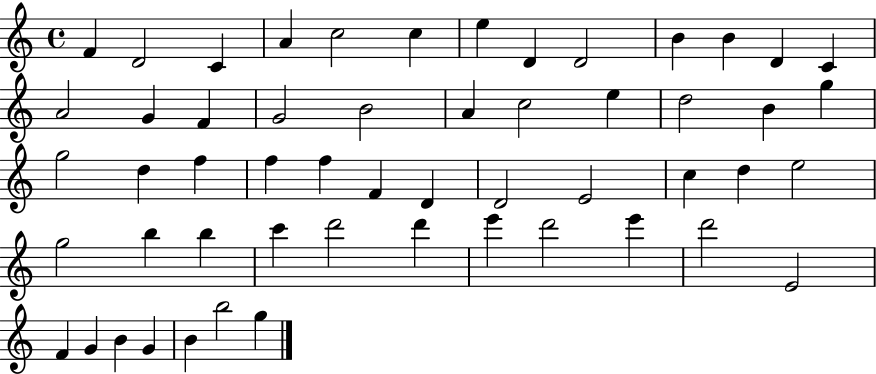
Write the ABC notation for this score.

X:1
T:
M:C
L:1/8
K:C
F2 D4 C2 | A2 c4 c2 | e2 D2 D4 | B2 B2 D2 C2 |
A4 G2 F2 | G4 B4 | A2 c4 e2 | d4 B2 g2 |
g4 d2 f2 | f2 f2 F2 D2 | D4 E4 | c2 d2 e4 |
g4 b2 b2 | c'2 d'4 d'2 | e'2 d'4 e'2 | d'4 E4 |
F2 G2 B2 G2 | B2 b4 g2 |]